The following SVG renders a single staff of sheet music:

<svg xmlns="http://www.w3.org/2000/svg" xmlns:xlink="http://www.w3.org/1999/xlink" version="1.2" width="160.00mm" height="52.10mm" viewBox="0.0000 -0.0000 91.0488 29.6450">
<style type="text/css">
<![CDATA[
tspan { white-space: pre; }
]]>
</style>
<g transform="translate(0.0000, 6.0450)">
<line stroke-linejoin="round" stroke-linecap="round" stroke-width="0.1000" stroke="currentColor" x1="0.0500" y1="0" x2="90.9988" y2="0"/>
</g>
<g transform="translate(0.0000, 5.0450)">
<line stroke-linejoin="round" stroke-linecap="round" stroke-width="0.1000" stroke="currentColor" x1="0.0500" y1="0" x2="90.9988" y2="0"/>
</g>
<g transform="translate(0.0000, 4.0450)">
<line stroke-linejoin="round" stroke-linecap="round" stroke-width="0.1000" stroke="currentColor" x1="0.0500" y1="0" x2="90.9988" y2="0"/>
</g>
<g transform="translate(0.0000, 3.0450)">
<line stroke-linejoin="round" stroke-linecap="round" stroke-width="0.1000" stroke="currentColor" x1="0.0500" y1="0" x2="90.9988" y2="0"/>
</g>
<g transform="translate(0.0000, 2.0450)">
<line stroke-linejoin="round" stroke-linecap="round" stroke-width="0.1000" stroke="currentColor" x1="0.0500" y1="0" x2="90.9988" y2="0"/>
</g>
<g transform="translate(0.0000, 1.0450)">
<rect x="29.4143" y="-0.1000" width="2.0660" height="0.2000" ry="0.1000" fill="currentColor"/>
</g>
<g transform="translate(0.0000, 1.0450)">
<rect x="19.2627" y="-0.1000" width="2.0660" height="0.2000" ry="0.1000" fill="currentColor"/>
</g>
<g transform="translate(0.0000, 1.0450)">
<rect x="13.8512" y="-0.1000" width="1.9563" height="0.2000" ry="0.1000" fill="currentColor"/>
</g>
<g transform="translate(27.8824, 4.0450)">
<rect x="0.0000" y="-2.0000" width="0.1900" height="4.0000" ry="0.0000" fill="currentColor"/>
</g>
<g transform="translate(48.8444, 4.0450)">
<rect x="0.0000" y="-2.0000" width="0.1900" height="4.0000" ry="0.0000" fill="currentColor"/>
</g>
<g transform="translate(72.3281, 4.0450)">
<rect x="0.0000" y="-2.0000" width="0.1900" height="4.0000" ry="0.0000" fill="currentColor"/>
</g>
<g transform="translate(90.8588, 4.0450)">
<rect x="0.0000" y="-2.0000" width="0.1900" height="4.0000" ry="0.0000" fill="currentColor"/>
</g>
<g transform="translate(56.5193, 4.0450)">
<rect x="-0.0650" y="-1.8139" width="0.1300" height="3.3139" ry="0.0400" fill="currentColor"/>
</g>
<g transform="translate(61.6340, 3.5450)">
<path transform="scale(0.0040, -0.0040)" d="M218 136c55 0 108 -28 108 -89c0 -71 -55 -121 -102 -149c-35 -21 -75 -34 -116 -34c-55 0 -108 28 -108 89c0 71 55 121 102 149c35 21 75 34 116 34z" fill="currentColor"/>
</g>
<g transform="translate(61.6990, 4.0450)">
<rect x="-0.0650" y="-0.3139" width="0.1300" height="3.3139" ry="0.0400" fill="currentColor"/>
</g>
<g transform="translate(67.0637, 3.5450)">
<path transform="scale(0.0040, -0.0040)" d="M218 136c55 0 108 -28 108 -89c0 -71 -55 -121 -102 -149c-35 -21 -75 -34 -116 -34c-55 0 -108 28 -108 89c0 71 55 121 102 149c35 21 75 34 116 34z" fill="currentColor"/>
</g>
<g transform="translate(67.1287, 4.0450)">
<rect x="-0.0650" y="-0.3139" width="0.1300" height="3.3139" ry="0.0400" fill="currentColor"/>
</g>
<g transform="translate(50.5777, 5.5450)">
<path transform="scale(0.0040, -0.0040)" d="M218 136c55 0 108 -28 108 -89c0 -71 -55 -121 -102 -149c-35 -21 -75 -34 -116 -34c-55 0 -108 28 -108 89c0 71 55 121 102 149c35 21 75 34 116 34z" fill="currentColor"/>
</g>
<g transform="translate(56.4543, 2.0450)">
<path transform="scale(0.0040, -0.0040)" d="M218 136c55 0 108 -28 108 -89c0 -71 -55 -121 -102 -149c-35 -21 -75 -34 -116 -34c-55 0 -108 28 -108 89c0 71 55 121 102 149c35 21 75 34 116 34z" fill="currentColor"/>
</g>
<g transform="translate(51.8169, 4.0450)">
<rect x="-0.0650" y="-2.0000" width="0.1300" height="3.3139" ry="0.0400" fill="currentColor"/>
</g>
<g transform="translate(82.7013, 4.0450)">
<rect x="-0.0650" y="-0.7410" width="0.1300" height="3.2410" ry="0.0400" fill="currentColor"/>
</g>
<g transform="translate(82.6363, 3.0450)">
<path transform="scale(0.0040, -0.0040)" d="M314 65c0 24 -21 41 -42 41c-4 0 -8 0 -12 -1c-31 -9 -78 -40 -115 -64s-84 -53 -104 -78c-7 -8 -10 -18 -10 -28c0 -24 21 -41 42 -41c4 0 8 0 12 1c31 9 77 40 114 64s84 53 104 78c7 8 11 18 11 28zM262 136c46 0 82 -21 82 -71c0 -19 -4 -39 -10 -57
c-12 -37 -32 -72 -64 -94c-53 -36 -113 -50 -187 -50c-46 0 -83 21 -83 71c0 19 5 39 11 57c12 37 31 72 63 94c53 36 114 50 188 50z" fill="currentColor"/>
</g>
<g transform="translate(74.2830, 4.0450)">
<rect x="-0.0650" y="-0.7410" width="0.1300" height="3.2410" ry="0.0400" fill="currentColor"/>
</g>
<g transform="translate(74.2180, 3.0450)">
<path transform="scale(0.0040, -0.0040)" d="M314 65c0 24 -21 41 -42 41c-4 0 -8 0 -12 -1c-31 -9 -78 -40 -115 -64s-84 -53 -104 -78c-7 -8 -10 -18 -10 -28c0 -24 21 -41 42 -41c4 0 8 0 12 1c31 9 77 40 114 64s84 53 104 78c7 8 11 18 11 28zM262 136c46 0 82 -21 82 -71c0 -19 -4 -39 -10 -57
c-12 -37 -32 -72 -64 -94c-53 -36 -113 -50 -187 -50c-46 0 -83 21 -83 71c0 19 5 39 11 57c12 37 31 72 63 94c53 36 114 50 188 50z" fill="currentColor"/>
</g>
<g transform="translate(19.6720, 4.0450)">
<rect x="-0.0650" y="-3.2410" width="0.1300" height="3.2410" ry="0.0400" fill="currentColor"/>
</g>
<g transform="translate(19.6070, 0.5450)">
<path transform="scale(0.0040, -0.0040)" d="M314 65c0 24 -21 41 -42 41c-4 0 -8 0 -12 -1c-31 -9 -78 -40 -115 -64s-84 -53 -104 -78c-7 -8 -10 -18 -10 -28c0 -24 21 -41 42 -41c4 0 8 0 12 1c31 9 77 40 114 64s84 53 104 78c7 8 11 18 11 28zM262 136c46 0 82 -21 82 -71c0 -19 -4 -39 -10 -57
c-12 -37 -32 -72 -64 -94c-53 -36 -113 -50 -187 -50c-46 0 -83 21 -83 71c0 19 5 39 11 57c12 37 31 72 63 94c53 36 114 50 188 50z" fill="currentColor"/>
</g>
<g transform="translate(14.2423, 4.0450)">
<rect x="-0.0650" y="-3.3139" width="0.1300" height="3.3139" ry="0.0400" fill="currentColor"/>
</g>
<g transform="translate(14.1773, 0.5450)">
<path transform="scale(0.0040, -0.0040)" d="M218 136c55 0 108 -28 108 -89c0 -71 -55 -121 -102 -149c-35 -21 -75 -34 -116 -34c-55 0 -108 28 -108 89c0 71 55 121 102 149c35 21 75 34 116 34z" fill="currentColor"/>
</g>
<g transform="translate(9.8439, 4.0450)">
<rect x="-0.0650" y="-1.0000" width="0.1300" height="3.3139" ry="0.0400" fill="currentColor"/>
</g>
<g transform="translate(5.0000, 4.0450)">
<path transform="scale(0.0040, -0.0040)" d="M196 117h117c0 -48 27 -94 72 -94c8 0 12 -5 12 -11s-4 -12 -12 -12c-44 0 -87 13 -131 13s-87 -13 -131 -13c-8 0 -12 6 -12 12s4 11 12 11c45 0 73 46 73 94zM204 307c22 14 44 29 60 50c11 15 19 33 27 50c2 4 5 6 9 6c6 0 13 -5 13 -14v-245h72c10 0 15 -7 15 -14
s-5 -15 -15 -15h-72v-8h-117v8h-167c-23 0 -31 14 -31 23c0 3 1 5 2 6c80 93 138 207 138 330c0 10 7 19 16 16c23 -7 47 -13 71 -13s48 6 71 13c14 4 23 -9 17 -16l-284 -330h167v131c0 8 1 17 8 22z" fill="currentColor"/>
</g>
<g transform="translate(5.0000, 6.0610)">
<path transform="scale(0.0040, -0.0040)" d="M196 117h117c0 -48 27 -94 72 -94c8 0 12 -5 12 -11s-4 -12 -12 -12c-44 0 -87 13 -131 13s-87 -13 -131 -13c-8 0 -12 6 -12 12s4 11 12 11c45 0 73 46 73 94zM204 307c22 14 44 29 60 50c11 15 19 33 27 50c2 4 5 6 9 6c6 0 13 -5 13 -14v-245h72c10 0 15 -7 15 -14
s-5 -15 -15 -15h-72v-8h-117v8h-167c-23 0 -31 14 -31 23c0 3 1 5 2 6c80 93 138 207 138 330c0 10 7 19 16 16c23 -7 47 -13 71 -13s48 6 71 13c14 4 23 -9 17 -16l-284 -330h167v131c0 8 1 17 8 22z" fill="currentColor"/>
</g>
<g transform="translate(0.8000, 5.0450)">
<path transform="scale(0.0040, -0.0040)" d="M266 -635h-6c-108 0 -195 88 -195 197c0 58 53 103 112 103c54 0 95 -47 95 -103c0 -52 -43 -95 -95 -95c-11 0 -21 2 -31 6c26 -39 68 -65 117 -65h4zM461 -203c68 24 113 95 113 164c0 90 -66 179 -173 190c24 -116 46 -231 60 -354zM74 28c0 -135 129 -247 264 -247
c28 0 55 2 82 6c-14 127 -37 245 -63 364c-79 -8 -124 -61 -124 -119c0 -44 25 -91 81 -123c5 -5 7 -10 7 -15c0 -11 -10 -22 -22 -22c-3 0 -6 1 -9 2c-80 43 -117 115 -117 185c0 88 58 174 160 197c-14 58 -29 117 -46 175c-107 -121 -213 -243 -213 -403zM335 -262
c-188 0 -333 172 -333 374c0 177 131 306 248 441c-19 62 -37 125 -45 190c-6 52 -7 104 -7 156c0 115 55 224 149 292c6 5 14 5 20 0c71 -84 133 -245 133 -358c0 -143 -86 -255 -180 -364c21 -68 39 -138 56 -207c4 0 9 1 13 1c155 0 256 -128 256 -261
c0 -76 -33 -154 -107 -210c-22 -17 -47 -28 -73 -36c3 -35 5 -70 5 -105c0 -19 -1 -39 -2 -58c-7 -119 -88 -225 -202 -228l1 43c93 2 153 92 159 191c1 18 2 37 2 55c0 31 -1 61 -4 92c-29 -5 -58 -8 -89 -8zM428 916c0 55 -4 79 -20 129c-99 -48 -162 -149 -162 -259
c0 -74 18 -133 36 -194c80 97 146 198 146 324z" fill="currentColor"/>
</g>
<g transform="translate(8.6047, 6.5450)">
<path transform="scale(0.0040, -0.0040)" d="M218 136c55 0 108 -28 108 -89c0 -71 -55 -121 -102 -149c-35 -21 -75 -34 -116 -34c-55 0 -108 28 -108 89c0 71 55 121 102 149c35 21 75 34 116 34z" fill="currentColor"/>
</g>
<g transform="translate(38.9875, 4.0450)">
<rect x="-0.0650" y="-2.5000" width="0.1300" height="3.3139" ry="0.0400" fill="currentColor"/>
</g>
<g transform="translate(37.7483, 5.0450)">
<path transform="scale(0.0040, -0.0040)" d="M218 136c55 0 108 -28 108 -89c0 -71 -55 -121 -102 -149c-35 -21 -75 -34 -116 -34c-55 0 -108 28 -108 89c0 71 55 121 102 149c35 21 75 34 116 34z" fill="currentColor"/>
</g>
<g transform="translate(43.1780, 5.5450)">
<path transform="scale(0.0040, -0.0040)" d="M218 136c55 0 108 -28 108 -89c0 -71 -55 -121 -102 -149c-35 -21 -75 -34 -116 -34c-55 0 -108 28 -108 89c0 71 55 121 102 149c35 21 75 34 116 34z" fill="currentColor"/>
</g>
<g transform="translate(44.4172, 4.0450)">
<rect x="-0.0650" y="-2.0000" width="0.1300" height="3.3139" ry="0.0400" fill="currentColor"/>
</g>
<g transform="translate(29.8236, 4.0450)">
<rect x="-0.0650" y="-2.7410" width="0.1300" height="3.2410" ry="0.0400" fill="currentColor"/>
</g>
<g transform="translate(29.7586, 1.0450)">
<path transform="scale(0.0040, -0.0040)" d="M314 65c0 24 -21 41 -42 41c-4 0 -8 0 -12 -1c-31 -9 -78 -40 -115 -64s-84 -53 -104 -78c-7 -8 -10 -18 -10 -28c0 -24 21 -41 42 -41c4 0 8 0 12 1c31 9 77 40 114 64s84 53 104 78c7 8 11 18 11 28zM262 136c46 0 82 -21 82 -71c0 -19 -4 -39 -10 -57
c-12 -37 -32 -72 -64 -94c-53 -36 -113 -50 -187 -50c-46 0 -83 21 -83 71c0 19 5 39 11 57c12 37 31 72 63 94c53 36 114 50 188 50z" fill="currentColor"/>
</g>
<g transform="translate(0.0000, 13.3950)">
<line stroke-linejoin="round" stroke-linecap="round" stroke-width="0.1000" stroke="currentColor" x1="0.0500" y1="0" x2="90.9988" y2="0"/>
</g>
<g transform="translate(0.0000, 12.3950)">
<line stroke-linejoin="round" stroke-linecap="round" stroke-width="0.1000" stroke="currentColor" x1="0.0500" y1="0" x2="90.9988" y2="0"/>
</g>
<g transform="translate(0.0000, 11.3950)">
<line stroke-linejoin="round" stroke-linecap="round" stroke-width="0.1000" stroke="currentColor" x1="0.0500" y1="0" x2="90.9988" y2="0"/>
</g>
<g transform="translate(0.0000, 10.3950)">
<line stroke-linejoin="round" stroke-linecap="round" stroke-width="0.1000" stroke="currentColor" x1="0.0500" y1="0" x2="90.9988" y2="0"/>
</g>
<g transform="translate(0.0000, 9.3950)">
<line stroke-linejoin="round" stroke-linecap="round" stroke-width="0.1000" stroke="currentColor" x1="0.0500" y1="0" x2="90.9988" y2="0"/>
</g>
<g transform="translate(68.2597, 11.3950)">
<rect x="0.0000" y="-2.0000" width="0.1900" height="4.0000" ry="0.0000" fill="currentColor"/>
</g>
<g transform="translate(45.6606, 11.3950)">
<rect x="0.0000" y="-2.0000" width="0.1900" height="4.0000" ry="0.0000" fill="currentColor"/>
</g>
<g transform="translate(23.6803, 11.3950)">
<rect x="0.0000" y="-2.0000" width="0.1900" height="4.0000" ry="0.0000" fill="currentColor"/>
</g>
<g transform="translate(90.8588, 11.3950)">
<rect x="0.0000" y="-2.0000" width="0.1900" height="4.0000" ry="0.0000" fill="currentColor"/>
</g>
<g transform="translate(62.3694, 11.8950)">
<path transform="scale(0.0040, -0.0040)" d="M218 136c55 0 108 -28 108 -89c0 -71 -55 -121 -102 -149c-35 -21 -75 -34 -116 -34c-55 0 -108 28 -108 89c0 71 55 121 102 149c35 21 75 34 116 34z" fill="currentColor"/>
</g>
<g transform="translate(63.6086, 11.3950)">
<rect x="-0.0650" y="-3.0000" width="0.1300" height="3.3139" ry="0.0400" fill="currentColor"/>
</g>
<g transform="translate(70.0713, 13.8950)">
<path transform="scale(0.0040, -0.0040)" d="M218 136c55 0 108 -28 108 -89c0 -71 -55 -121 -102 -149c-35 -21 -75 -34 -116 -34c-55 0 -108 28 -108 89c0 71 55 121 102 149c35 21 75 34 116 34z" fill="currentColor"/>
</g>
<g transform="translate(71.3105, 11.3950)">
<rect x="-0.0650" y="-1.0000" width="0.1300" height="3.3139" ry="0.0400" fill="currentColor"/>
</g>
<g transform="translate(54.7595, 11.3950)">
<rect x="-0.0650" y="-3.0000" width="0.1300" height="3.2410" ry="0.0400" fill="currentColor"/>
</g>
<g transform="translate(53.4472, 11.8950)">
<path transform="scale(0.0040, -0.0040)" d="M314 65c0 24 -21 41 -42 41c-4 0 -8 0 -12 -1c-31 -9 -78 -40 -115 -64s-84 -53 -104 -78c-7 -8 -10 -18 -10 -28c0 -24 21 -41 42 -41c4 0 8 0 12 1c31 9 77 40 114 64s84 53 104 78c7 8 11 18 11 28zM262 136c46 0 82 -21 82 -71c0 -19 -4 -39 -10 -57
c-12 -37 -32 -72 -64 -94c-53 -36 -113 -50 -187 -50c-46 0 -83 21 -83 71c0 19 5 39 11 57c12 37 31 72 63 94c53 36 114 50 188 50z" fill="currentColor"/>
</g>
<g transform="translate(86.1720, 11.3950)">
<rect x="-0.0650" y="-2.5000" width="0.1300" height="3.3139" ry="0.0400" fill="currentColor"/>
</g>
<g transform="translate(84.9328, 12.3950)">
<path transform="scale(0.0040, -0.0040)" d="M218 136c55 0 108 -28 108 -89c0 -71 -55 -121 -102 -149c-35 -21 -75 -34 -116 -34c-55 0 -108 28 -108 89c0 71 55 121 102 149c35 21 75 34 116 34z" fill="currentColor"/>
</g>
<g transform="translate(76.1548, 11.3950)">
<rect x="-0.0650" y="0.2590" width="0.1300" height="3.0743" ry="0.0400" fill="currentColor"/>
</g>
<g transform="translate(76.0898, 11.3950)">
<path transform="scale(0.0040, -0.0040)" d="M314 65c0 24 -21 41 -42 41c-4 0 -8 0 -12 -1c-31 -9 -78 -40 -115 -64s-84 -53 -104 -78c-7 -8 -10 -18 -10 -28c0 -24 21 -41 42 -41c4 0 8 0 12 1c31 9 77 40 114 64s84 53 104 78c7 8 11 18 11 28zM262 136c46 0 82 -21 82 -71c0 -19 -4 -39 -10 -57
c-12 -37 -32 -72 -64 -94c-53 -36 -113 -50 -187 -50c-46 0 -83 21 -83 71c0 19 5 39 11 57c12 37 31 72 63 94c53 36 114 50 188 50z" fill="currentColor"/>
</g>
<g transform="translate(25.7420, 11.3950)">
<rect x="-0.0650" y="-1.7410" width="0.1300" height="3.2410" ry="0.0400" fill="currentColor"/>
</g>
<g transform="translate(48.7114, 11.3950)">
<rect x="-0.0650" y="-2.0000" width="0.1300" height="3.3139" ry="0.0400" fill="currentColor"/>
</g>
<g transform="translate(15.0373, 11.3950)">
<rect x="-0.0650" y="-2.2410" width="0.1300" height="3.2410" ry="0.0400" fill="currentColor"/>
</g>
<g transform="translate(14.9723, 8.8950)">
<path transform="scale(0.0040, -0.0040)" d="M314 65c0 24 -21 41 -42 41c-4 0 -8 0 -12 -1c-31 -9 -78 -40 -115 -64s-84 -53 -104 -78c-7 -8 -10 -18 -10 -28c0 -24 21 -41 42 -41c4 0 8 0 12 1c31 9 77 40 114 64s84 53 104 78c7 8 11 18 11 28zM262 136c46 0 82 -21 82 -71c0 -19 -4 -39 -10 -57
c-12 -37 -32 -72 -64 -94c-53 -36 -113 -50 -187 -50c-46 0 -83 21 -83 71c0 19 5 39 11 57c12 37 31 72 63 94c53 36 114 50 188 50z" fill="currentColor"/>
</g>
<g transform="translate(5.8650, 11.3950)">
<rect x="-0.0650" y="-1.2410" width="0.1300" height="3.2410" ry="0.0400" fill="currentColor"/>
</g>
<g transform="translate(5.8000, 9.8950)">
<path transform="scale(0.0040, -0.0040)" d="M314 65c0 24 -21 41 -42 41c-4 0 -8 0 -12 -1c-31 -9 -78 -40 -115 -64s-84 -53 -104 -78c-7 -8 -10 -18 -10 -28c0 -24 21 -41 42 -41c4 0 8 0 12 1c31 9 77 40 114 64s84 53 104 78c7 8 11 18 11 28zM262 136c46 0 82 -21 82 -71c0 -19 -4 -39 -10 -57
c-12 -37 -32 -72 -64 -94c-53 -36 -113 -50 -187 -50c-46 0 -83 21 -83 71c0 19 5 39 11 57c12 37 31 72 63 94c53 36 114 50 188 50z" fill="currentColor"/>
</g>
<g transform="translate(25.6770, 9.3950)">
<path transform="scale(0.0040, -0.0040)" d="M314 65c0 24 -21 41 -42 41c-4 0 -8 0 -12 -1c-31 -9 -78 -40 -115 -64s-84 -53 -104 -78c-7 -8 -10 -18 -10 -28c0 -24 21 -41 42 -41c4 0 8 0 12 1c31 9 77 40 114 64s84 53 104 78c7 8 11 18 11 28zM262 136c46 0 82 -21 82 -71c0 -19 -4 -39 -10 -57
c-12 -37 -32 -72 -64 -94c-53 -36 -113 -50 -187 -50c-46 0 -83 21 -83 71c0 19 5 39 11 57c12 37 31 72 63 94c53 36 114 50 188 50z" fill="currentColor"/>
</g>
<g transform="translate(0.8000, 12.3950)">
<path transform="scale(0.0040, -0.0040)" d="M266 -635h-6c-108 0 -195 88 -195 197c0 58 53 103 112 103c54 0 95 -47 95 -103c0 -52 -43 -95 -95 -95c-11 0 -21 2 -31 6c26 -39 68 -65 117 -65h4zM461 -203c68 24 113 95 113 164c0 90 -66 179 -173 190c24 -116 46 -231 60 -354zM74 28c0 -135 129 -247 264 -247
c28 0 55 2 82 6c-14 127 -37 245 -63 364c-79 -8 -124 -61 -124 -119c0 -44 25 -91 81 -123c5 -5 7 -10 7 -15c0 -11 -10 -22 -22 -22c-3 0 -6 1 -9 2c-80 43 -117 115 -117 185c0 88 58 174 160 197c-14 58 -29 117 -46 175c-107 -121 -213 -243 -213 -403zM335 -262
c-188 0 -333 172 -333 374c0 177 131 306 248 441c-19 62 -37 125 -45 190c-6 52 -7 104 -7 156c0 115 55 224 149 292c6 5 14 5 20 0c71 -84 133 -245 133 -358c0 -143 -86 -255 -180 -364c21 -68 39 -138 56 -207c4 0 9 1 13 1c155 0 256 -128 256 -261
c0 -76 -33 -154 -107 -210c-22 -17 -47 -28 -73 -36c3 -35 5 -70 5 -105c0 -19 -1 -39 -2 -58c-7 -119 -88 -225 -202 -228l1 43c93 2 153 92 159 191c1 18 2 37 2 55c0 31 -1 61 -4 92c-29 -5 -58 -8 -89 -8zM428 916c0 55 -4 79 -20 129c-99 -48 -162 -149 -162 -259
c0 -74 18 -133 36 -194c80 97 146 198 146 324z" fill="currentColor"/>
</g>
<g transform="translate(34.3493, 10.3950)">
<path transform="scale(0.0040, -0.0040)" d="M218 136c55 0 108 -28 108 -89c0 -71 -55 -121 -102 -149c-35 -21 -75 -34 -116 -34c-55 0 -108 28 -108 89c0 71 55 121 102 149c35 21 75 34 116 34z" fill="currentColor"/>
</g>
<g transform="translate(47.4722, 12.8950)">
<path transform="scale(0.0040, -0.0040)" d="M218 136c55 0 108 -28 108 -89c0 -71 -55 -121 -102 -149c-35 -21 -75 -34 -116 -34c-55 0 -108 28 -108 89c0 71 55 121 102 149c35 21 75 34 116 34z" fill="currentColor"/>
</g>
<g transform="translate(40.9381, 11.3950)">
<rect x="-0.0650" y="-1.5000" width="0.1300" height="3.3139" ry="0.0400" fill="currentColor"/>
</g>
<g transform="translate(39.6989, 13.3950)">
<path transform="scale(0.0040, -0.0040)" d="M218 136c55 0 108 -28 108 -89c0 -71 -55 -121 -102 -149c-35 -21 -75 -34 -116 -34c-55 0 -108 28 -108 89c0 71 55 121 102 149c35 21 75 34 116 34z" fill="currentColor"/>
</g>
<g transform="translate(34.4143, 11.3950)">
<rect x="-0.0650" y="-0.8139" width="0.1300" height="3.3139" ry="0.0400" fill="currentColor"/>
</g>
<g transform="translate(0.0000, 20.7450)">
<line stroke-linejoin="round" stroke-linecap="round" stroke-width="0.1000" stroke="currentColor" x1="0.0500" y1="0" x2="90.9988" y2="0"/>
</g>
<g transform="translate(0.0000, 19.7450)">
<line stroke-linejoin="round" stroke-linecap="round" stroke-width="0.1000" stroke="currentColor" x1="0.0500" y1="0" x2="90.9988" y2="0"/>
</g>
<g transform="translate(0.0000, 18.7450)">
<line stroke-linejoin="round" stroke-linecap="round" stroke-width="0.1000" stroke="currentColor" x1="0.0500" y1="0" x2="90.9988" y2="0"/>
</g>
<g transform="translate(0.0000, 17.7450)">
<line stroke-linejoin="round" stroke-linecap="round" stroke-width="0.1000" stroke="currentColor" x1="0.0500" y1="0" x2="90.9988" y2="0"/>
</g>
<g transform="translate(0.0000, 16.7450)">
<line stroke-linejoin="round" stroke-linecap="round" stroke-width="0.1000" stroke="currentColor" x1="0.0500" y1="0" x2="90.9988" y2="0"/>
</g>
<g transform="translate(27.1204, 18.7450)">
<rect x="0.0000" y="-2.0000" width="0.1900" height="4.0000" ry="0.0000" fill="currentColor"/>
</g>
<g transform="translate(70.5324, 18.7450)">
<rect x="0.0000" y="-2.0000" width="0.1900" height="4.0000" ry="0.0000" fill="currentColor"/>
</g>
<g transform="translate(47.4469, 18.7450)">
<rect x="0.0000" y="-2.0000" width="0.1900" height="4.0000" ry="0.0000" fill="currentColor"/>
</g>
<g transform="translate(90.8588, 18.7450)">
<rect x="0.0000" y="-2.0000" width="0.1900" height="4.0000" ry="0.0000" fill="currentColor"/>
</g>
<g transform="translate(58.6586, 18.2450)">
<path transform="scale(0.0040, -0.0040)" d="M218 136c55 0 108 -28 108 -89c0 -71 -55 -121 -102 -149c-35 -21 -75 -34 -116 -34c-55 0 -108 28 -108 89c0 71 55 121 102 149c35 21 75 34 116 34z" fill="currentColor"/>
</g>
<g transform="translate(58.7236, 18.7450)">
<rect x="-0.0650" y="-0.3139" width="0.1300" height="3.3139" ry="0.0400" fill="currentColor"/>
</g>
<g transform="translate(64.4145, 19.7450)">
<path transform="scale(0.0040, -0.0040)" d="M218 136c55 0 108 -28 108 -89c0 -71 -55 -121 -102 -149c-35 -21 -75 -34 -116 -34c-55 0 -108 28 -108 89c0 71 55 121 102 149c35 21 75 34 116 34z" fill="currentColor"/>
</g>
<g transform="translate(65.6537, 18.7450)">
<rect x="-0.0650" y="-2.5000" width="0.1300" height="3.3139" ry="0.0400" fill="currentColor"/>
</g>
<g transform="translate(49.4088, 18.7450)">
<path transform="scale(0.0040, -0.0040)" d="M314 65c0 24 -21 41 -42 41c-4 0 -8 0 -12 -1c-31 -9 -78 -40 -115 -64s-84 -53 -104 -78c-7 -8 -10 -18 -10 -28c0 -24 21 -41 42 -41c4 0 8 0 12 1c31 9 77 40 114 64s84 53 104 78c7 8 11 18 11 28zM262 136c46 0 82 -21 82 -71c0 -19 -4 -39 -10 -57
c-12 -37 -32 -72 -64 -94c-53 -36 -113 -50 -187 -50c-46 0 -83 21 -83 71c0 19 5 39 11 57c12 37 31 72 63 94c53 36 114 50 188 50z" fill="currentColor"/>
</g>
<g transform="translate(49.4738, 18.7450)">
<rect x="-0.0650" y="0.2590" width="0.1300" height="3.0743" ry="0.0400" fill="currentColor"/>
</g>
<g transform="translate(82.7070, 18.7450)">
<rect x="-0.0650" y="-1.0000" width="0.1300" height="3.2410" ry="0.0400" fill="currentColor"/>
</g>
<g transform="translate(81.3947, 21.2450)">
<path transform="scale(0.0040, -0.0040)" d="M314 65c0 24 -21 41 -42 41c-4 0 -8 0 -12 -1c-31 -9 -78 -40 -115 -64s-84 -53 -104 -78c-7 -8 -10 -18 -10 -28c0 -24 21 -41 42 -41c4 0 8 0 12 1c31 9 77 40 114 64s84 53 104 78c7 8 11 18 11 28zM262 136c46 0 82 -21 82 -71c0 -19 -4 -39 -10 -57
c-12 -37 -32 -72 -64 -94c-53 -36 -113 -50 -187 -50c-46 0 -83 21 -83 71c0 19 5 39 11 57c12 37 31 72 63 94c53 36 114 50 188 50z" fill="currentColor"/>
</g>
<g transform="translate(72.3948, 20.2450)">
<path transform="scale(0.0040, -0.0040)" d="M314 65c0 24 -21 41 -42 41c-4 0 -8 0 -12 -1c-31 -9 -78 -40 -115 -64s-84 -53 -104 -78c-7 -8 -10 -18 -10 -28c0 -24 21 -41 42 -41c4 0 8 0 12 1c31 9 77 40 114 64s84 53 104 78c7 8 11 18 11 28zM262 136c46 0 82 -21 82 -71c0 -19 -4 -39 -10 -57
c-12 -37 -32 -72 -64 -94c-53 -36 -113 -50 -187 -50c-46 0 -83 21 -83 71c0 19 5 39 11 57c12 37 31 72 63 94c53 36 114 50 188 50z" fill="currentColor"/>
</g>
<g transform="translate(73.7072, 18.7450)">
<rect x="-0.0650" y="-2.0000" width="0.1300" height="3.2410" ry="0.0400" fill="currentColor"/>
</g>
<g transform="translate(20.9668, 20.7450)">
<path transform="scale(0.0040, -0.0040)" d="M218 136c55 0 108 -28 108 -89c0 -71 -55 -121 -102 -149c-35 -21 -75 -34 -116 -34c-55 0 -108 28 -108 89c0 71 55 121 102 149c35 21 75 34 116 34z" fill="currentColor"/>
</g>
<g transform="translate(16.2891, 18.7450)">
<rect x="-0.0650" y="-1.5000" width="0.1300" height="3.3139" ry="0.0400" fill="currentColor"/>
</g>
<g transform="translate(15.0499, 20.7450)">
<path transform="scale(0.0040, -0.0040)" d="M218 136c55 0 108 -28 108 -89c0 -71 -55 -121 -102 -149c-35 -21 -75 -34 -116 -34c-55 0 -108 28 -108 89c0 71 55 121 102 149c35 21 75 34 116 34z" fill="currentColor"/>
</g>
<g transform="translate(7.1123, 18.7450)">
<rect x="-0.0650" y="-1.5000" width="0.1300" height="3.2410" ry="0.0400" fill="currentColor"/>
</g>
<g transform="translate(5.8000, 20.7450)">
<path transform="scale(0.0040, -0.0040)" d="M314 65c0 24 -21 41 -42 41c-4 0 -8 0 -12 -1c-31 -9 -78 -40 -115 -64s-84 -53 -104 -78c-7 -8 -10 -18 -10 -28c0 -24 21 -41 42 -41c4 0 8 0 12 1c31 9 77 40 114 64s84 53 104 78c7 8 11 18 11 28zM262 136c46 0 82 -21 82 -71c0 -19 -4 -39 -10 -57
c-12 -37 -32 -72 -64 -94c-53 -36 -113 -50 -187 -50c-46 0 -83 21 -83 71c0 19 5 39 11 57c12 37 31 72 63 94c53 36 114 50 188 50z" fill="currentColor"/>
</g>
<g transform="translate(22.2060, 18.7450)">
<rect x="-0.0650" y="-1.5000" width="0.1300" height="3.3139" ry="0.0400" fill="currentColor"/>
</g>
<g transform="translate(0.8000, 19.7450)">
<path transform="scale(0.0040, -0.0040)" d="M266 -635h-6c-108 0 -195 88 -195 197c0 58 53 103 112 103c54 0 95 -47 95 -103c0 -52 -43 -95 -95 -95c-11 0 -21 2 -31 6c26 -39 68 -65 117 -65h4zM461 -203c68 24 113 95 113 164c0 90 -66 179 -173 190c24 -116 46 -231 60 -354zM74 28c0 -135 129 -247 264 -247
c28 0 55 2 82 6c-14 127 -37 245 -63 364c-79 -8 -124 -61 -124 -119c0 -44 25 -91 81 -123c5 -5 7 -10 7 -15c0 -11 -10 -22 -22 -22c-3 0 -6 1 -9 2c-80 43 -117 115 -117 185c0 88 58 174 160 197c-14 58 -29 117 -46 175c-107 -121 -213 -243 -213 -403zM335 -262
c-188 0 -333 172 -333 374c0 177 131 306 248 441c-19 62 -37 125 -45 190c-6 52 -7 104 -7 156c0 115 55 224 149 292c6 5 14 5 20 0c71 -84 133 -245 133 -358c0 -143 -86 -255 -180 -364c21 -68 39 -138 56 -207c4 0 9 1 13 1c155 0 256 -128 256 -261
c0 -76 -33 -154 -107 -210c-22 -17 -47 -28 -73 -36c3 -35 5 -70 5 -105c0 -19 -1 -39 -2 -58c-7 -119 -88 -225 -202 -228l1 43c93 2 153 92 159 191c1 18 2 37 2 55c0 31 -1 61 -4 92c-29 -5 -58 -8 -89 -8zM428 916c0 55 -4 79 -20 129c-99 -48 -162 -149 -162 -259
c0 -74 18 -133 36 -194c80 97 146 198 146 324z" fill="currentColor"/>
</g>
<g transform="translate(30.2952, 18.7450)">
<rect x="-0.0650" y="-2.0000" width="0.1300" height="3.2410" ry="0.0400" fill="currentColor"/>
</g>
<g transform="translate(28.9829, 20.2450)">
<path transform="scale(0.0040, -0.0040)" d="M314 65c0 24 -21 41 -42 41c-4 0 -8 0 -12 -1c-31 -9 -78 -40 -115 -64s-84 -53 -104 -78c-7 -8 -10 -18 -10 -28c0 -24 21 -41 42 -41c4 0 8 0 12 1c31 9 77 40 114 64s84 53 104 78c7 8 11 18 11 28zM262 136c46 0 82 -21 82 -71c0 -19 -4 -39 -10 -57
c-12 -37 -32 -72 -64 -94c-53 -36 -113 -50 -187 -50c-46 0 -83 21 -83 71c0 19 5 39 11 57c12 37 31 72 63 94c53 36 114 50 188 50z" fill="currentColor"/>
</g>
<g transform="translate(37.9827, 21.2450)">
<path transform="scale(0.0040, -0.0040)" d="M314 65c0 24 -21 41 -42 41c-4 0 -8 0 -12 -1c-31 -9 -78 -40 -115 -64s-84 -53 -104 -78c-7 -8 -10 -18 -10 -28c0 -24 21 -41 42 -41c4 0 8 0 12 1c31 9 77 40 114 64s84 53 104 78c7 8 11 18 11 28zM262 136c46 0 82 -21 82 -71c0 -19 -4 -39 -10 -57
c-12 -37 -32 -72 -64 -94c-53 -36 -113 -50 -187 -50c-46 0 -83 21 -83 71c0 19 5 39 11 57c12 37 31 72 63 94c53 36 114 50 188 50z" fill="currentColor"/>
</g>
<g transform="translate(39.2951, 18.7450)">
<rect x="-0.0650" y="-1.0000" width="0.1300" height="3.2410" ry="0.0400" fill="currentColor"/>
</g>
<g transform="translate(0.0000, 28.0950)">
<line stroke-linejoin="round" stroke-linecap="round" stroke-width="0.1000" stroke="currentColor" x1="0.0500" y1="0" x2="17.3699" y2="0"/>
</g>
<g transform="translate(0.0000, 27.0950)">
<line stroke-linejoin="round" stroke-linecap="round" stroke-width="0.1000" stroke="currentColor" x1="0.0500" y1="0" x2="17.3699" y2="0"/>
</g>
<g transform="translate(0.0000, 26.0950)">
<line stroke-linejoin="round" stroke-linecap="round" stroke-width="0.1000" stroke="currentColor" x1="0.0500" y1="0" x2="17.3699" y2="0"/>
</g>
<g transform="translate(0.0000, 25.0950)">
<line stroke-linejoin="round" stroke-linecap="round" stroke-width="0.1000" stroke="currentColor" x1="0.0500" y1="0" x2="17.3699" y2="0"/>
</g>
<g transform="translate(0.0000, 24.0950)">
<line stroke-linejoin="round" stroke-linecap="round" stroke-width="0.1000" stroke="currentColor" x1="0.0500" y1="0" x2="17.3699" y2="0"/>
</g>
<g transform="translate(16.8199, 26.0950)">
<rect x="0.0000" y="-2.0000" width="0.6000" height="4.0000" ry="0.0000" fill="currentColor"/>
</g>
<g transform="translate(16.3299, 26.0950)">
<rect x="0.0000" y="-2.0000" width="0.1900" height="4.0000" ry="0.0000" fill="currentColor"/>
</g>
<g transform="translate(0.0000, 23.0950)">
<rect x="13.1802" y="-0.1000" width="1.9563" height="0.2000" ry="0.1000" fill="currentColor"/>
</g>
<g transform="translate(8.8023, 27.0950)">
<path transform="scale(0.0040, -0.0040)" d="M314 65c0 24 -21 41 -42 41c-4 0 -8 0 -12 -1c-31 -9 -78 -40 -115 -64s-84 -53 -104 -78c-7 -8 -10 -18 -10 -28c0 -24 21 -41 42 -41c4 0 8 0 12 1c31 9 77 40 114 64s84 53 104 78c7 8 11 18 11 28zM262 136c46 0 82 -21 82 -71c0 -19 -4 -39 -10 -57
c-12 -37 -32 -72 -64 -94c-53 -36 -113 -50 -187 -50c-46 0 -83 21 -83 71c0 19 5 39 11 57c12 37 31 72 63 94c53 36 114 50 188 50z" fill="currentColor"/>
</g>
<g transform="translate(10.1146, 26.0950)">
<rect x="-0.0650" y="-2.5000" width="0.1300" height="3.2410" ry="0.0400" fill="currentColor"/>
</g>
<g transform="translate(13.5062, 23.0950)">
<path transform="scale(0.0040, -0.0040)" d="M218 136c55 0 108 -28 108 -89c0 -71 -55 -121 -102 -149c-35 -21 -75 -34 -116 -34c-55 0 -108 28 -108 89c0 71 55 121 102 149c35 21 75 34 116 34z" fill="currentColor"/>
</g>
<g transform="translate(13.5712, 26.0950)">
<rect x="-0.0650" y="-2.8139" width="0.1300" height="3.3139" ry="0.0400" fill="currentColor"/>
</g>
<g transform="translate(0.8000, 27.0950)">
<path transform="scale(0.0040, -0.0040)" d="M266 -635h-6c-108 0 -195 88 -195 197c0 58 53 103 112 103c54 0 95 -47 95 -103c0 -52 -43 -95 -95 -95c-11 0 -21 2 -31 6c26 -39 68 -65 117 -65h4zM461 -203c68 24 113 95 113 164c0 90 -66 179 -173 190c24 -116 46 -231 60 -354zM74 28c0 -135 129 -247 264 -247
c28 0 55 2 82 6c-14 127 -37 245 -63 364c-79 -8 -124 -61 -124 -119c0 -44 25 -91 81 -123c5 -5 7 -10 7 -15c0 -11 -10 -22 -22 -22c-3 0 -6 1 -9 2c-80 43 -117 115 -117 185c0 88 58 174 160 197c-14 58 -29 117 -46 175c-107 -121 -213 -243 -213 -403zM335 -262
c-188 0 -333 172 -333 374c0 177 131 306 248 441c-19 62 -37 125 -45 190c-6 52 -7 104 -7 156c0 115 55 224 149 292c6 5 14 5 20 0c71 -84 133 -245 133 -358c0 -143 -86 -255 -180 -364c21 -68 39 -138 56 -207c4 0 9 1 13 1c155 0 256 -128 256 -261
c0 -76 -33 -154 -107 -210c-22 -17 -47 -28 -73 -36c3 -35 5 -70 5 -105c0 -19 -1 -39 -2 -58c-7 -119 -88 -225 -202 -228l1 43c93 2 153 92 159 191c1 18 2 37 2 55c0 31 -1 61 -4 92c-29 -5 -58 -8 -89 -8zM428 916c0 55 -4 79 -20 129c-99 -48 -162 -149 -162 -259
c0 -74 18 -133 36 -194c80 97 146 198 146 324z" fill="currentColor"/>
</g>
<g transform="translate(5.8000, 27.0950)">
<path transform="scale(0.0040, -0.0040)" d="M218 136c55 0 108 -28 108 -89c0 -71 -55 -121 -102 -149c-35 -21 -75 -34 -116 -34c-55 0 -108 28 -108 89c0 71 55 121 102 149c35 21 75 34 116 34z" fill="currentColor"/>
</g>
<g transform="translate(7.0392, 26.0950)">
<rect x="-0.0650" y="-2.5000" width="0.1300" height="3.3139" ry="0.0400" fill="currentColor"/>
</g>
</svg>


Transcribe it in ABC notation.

X:1
T:
M:4/4
L:1/8
K:C
D2 b2 b4 | a4 G2 F2 | F2 f2 c2 c2 | d4 d4 |
e4 g4 | f4 d2 E2 | F2 A4 A2 | D2 B4 G2 |
E4 E2 E2 | F4 D4 | B4 c2 G2 | F4 D4 |
G2 G4 a2 |]